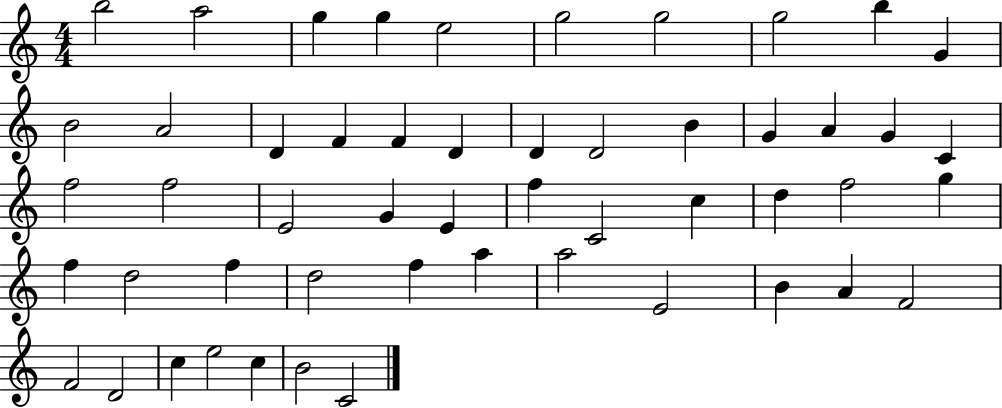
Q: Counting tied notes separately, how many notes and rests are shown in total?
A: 52